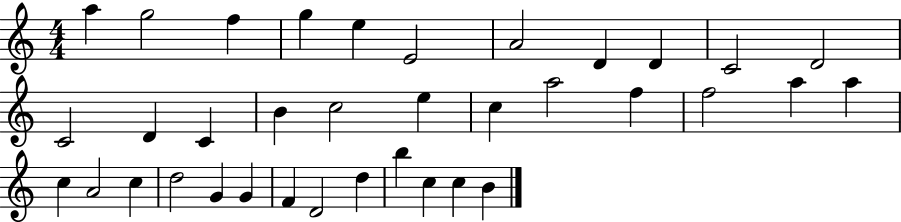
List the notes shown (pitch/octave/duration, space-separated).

A5/q G5/h F5/q G5/q E5/q E4/h A4/h D4/q D4/q C4/h D4/h C4/h D4/q C4/q B4/q C5/h E5/q C5/q A5/h F5/q F5/h A5/q A5/q C5/q A4/h C5/q D5/h G4/q G4/q F4/q D4/h D5/q B5/q C5/q C5/q B4/q